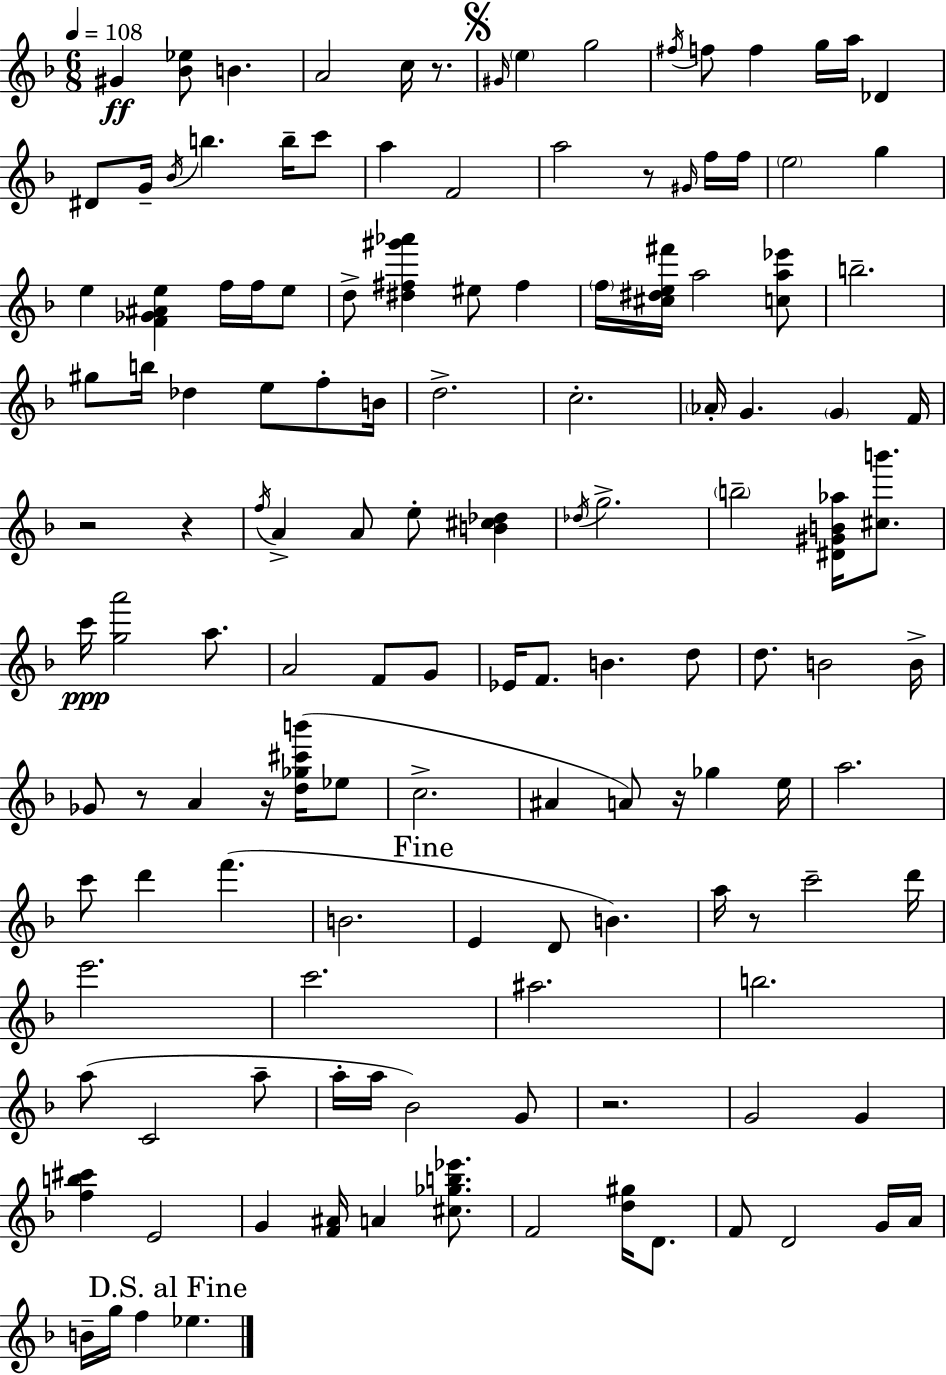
G#4/q [Bb4,Eb5]/e B4/q. A4/h C5/s R/e. {G#4/s} E5/q G5/h {F#5/s} F5/e F5/q G5/s A5/s Db4/q D#4/e G4/s {Bb4/s} B5/q. B5/s C6/e A5/q F4/h A5/h R/e {G#4/s} F5/s F5/s E5/h G5/q E5/q [F4,Gb4,A#4,E5]/q F5/s F5/s E5/e D5/e [D#5,F#5,G#6,Ab6]/q E#5/e F#5/q F5/s [C#5,D#5,E5,F#6]/s A5/h [C5,A5,Eb6]/e B5/h. G#5/e B5/s Db5/q E5/e F5/e B4/s D5/h. C5/h. Ab4/s G4/q. G4/q F4/s R/h R/q {F5/s} A4/q A4/e E5/e [B4,C#5,Db5]/q {Db5/s} G5/h. B5/h [D#4,G#4,B4,Ab5]/s [C#5,B6]/e. C6/s [G5,A6]/h A5/e. A4/h F4/e G4/e Eb4/s F4/e. B4/q. D5/e D5/e. B4/h B4/s Gb4/e R/e A4/q R/s [D5,Gb5,C#6,B6]/s Eb5/e C5/h. A#4/q A4/e R/s Gb5/q E5/s A5/h. C6/e D6/q F6/q. B4/h. E4/q D4/e B4/q. A5/s R/e C6/h D6/s E6/h. C6/h. A#5/h. B5/h. A5/e C4/h A5/e A5/s A5/s Bb4/h G4/e R/h. G4/h G4/q [F5,B5,C#6]/q E4/h G4/q [F4,A#4]/s A4/q [C#5,Gb5,B5,Eb6]/e. F4/h [D5,G#5]/s D4/e. F4/e D4/h G4/s A4/s B4/s G5/s F5/q Eb5/q.